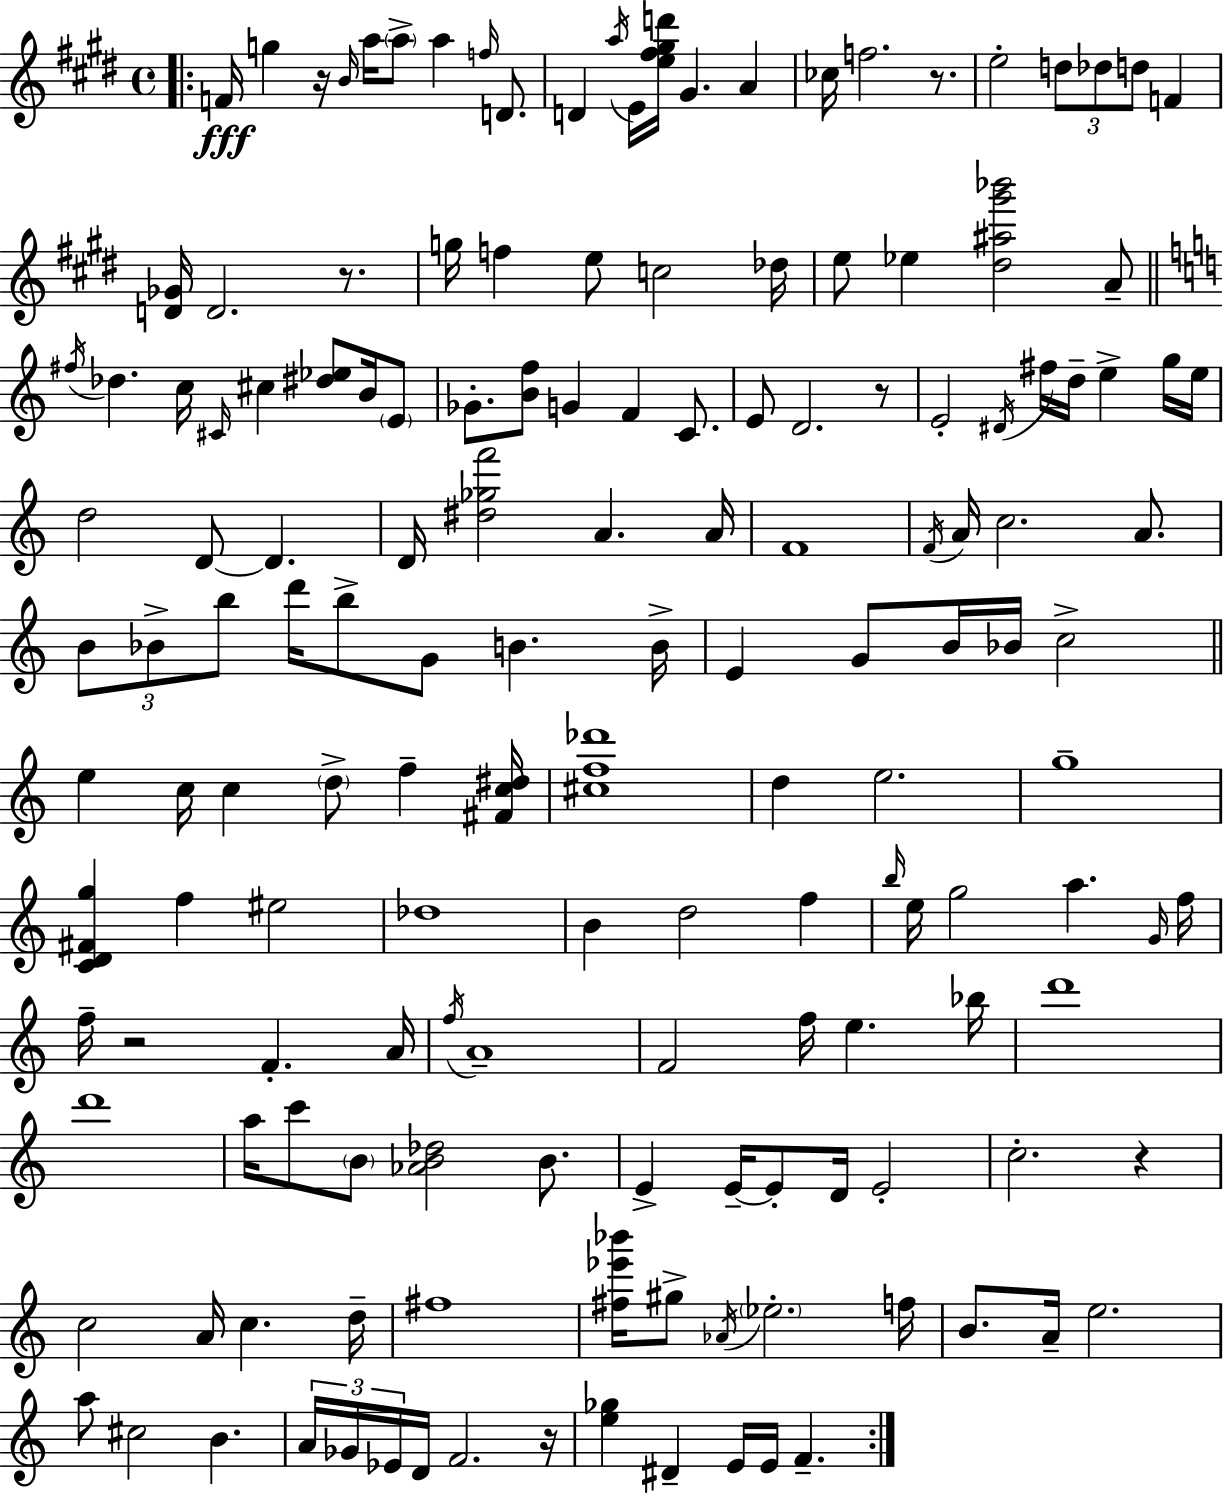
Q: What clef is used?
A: treble